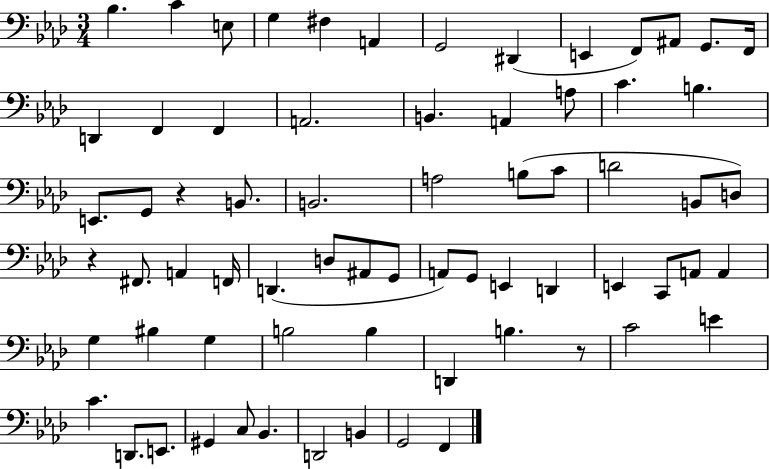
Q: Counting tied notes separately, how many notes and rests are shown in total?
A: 69